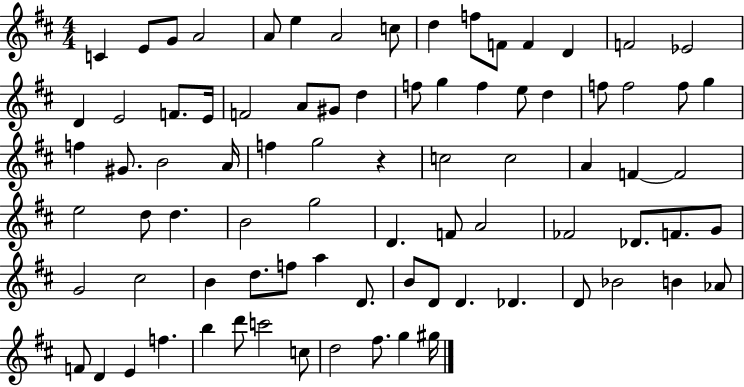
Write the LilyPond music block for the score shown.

{
  \clef treble
  \numericTimeSignature
  \time 4/4
  \key d \major
  c'4 e'8 g'8 a'2 | a'8 e''4 a'2 c''8 | d''4 f''8 f'8 f'4 d'4 | f'2 ees'2 | \break d'4 e'2 f'8. e'16 | f'2 a'8 gis'8 d''4 | f''8 g''4 f''4 e''8 d''4 | f''8 f''2 f''8 g''4 | \break f''4 gis'8. b'2 a'16 | f''4 g''2 r4 | c''2 c''2 | a'4 f'4~ f'2 | \break e''2 d''8 d''4. | b'2 g''2 | d'4. f'8 a'2 | fes'2 des'8. f'8. g'8 | \break g'2 cis''2 | b'4 d''8. f''8 a''4 d'8. | b'8 d'8 d'4. des'4. | d'8 bes'2 b'4 aes'8 | \break f'8 d'4 e'4 f''4. | b''4 d'''8 c'''2 c''8 | d''2 fis''8. g''4 gis''16 | \bar "|."
}